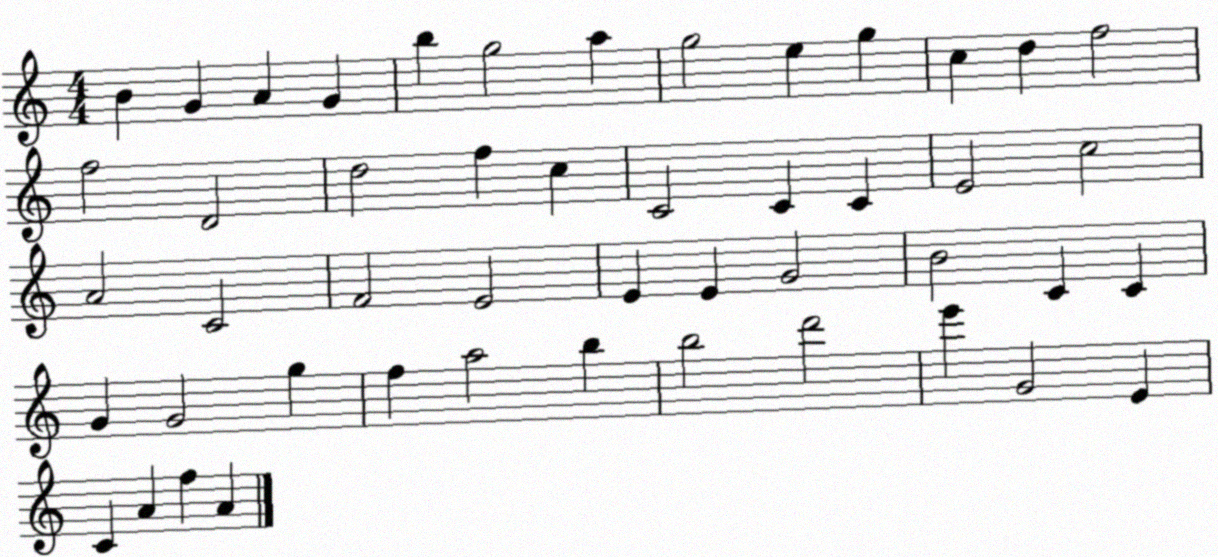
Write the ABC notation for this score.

X:1
T:
M:4/4
L:1/8
K:C
B2 G2 A2 G2 | b2 g4 a2 | g4 e2 g2 | c2 d2 f4 |
f4 D4 | d4 f2 c2 | C4 C2 C2 | E4 c4 |
A4 C4 | F4 E4 | E2 E2 G4 | B4 C2 C2 |
G2 G4 g2 | f2 a4 b2 | b4 d'4 | e'2 G4 E2 |
C2 A2 f2 A2 |]